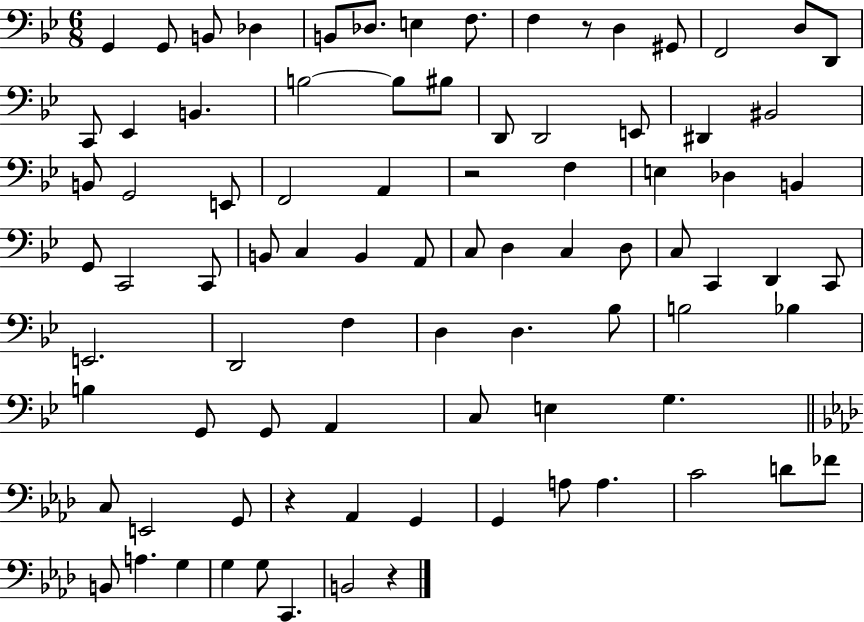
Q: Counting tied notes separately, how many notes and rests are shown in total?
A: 86